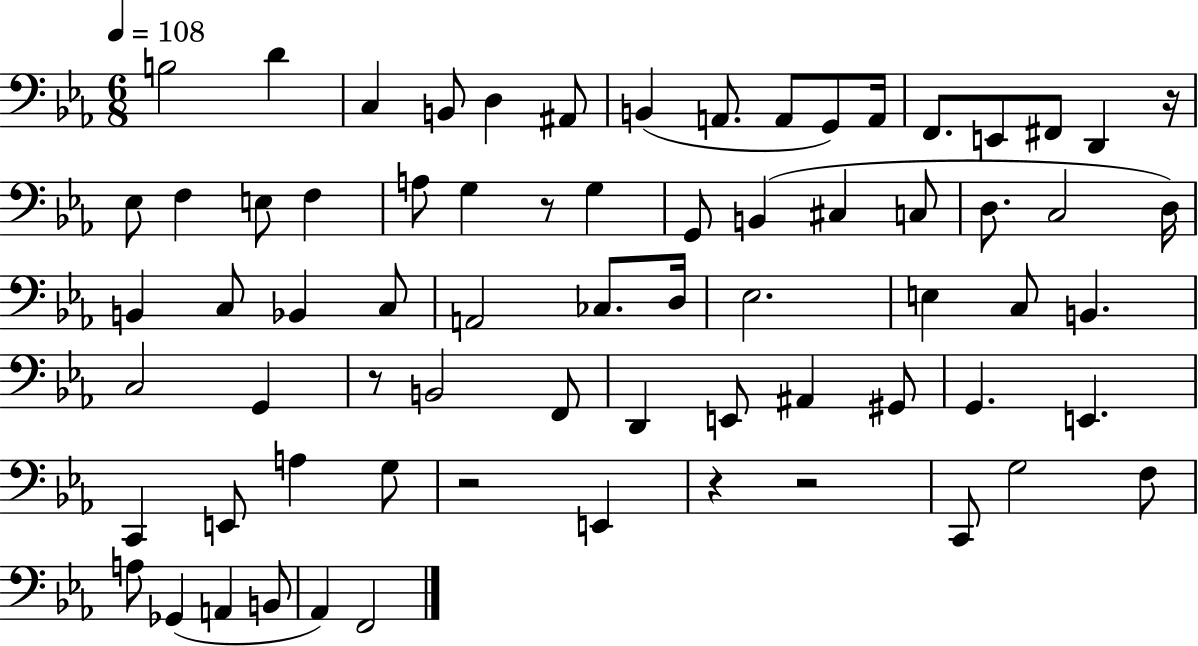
X:1
T:
M:6/8
L:1/8
Q:1/4=108
K:Eb clef=bass
=B,4 D2 | C,2 =B,, D,2 ^A,, | (=B,,2 =A,,3/2 =A,, G,,) =A,,/2 | F,,3/2 =E,, ^F,, D,,2 z/2 |
E, F,2 =E, F,2 | =A, G,2 z G,2 | G,, (=B,,2 ^C,2 =C, | D,3/2 C,4 D,/2) |
=B,,2 C, _B,,2 C, | =A,,4 _C,3/2 D,/2 | E,6 | =E,2 C, =B,,3 |
C,4 G,,2 | z =B,,4 F,, | D,,2 =E,, ^A,,2 ^G,, | G,,3 =E,,3 |
C,,2 =E,, =A,2 G, | z4 =E,,2 | z2 z4 | C,, G,4 F, |
=A, (_G,,2 =A,,2 =B,, | A,,2) F,,4 |]